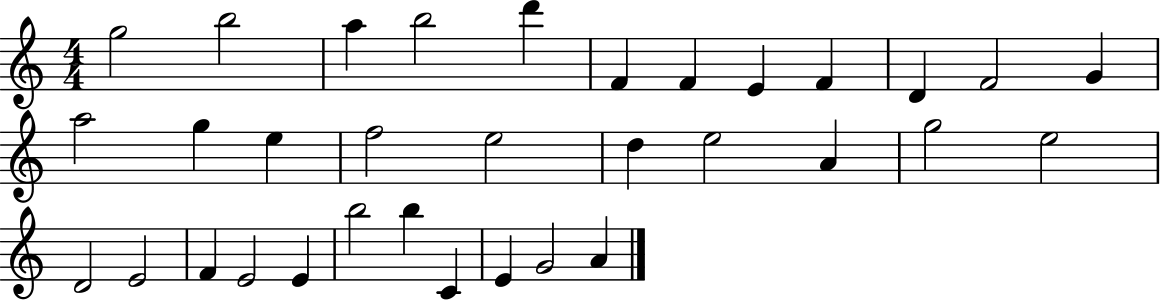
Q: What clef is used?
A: treble